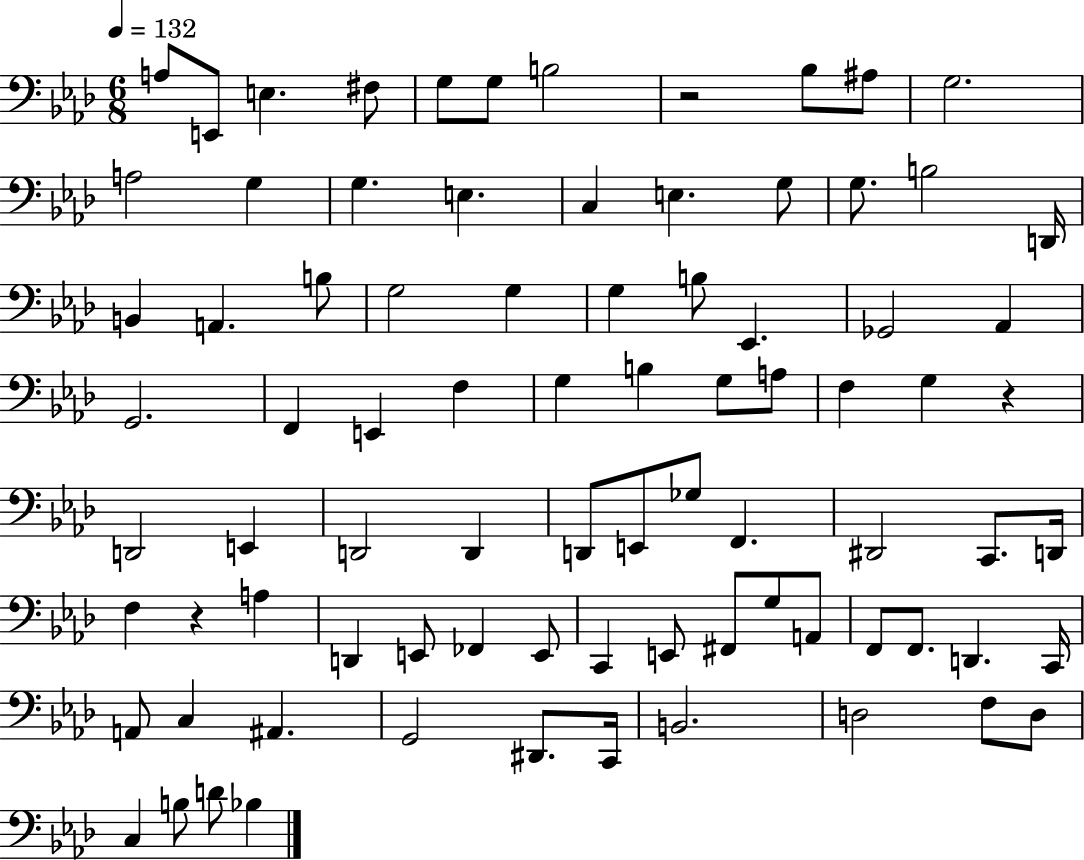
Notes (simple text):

A3/e E2/e E3/q. F#3/e G3/e G3/e B3/h R/h Bb3/e A#3/e G3/h. A3/h G3/q G3/q. E3/q. C3/q E3/q. G3/e G3/e. B3/h D2/s B2/q A2/q. B3/e G3/h G3/q G3/q B3/e Eb2/q. Gb2/h Ab2/q G2/h. F2/q E2/q F3/q G3/q B3/q G3/e A3/e F3/q G3/q R/q D2/h E2/q D2/h D2/q D2/e E2/e Gb3/e F2/q. D#2/h C2/e. D2/s F3/q R/q A3/q D2/q E2/e Fb2/q E2/e C2/q E2/e F#2/e G3/e A2/e F2/e F2/e. D2/q. C2/s A2/e C3/q A#2/q. G2/h D#2/e. C2/s B2/h. D3/h F3/e D3/e C3/q B3/e D4/e Bb3/q